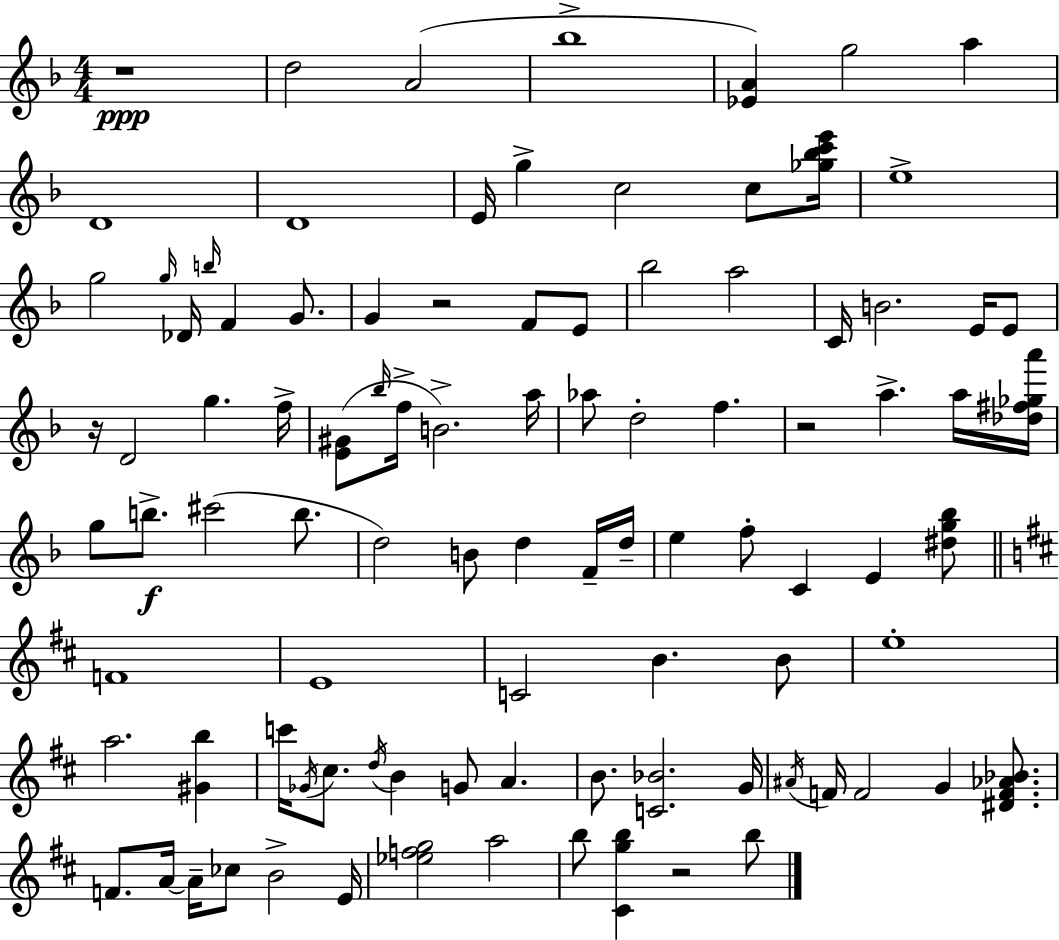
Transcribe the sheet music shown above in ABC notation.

X:1
T:
M:4/4
L:1/8
K:Dm
!ppp!z8 | d4 (A4 | !accent!b8 | [_EA]2) g4 a2 |
D8 | D8 | E/2 !accent!g2 c4 c [_gbc'e']/2 | !accent!e8 |
g4 {g/2} _D/2 {=b/2} F2 G3/2 | G2 z4 F E | b4 a4 | C/2 =B6 E/2 E |
z/2 D4 g3 !accent!f/2 | ([E^G] {b/2} !accent!f/2 !accent!=B6) a/2 | _a .d4 f3 | z4 !accent!a3 a/2 [_d^f_ga']/2 |
g !f!!accent!=b3/2 (^c'4 =b3/2 | d4) =B d2 !tenuto!F/2 !tenuto!d/2 | e2 .f C2 E2 [^dgb] ||
K:D
=F8 | E8 | =C4 B3 B | .e8 |
a6 [^Gb]2 | =c'/2 {/_G/2} ^c3/2 {/d/2} B2 =G A3 | B3/2 [=C_B]6 G/2 | {/^A/2} =F/2 =F4 G2 [^D=F_A_B]3/2 |
=F3/2 A/2- !tenuto!A/2 _c !accent!B4 E/2 | [_e=fg]4 a4 | b [Cgb]2 z4 b |]